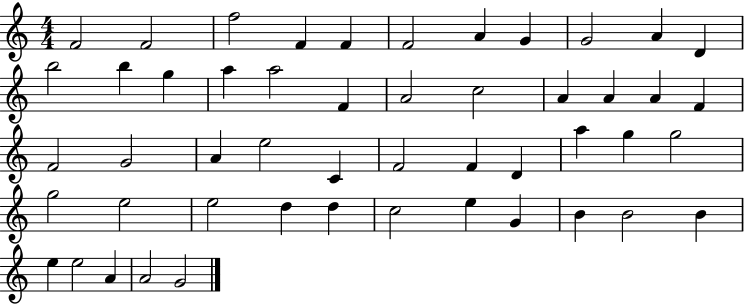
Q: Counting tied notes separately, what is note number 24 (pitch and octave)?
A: F4